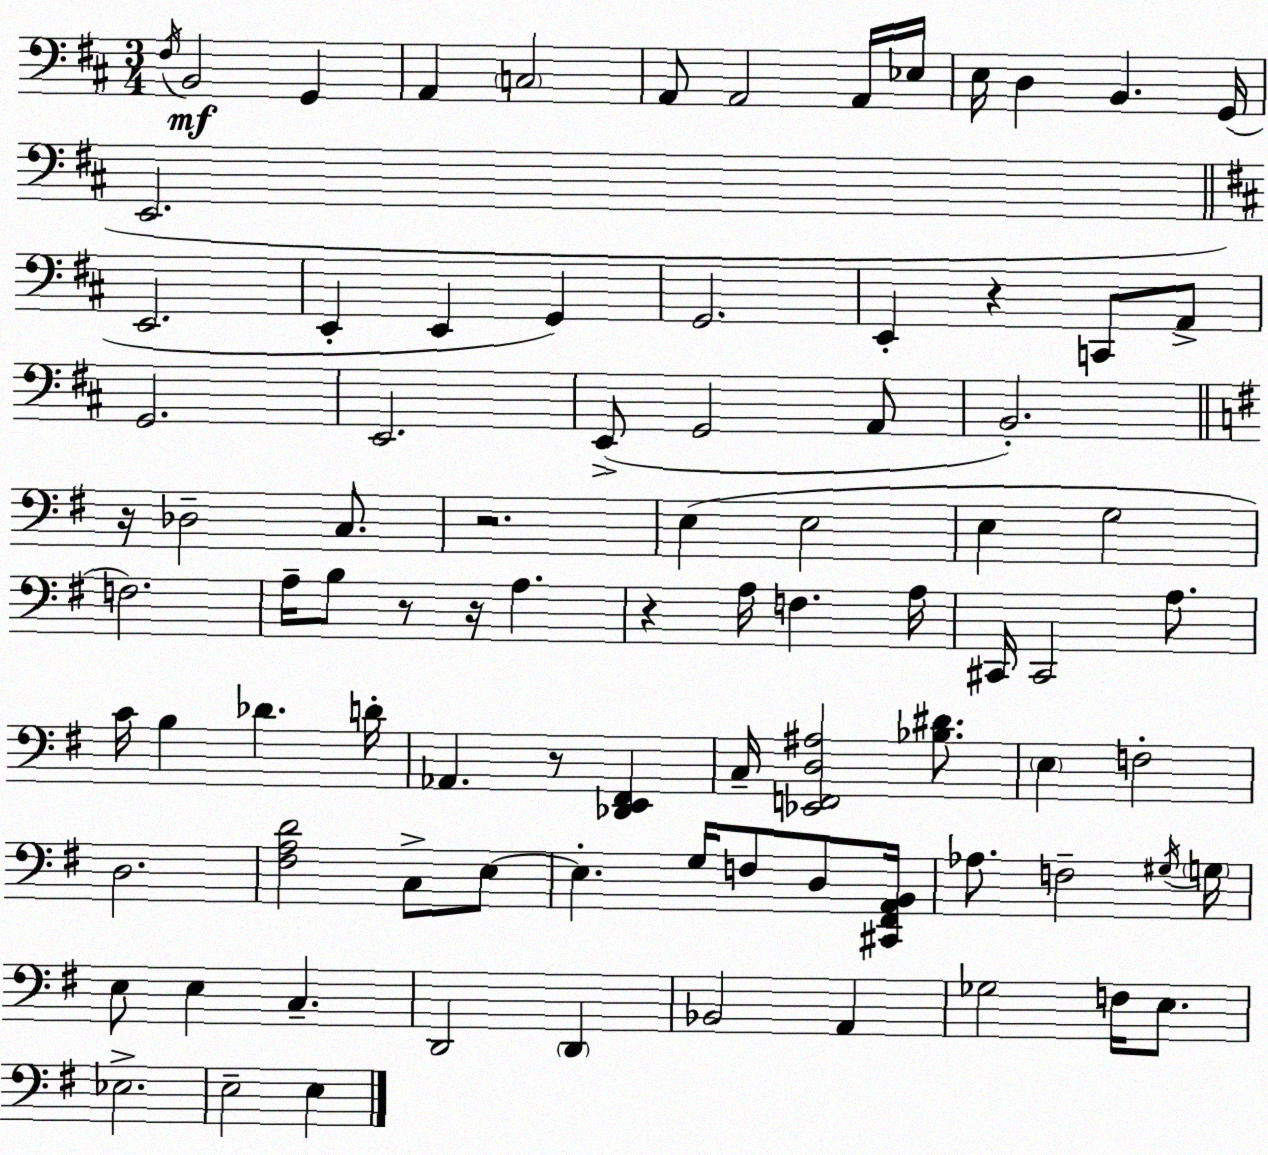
X:1
T:
M:3/4
L:1/8
K:D clef=bass
{/F,/2} !mf!B,,4 G,,2 | A,,2 =C,4 | A,, A,,4 A,,/2 _E,/2 | E,/2 D,2 B,,3 (G,,/2 |
E,,6 ||
K:D clef=bass
E,,6 | .E,,2 E,,2 G,,2) | G,,6 | .E,,2 z2 =C,, !accent!A,, |
G,,6 | E,,6 | (!accent!E,, G,,4 A,, | .B,,6) ||
K:Em clef=bass
z/2 !tenuto!_D,4 C,3/2 | z6 | (E,2 E,4 | E,2 G,4 |
=F,6) | !tenuto!A,/2 B, z z/2 A,3 | z2 A,/2 =F,3 A,/2 | ^C,,/2 ^C,,4 A,3/2 |
C/2 B,2 _D3 .=D/2 | _A,,3 z [_D,,E,,F,,]2 | !tenuto!C,/2 [_E,,=F,,D,^A,]4 [_B,^D]3/2 | E,2 .=F,4 |
D,6 | [F,A,D]4 !accent!C, E,- | .E,3 G,/2 =F, D, [^C,,^F,,A,,B,,]/2 | _A,3/2 !tenuto!=F,4 {/^G,/2} =G,/2 |
E, E,2 !tenuto!C,3 | D,,4 D,,2 | _B,,4 A,,2 | _G,4 =F,/2 E,3/2 |
!accent!_E,6 | !tenuto!E,4 E,2 |]